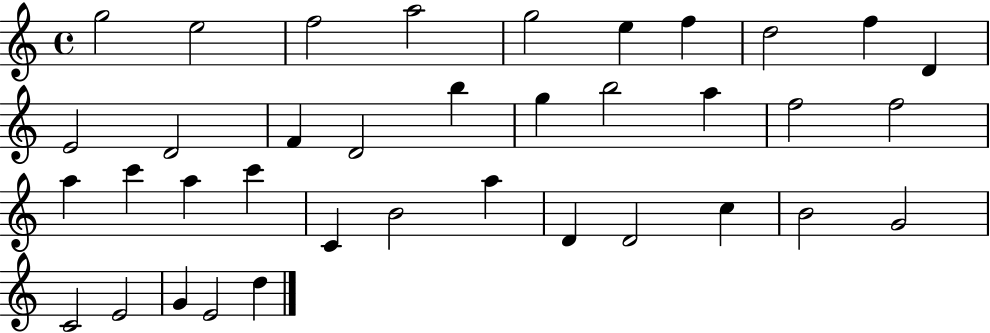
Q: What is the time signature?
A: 4/4